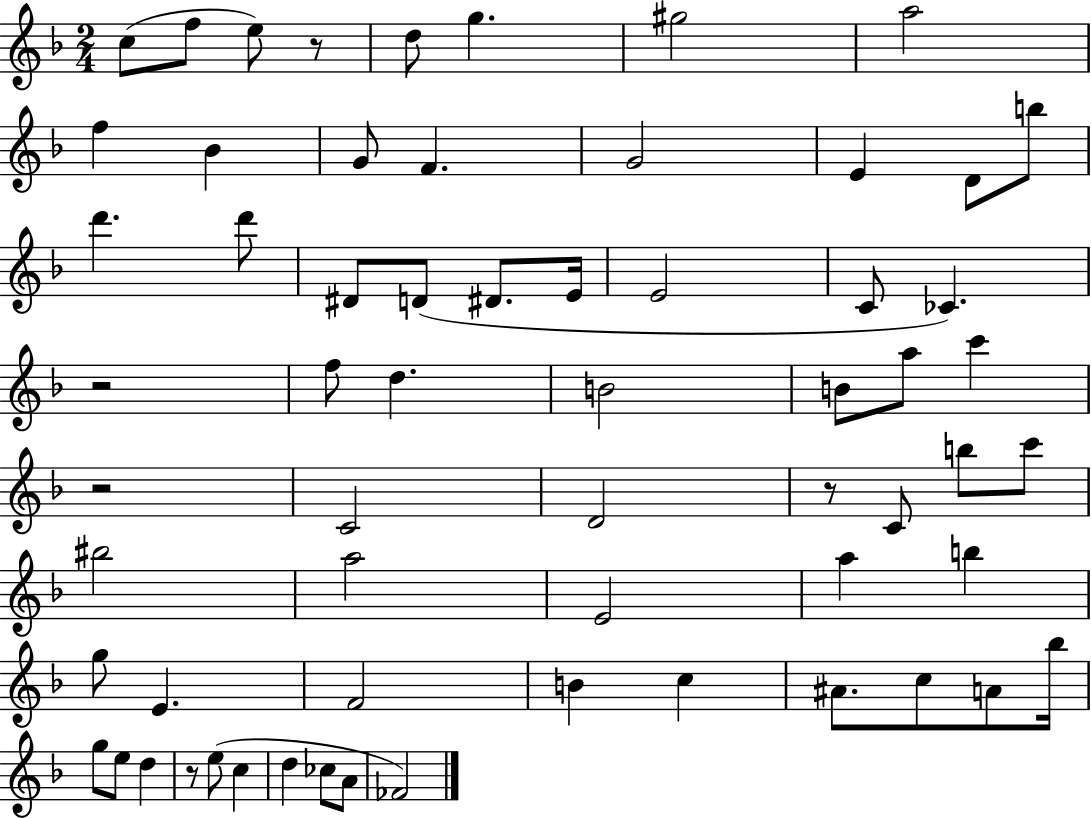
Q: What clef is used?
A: treble